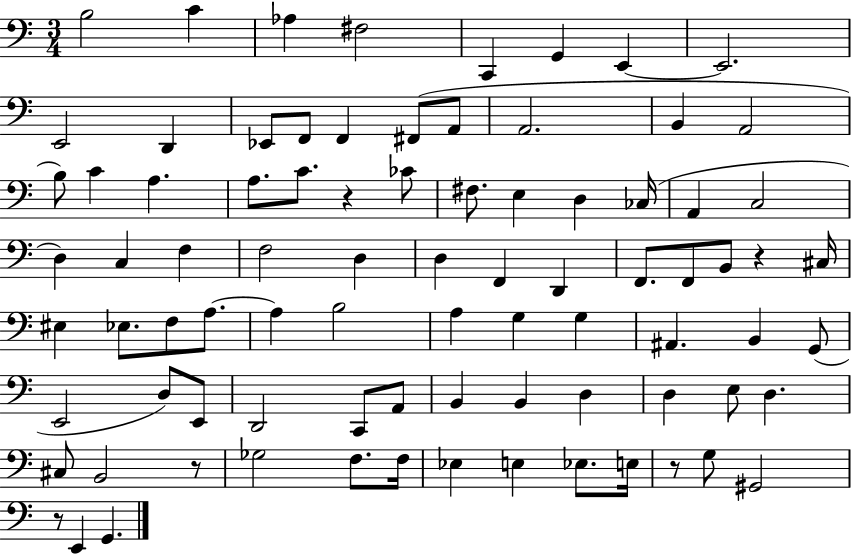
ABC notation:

X:1
T:
M:3/4
L:1/8
K:C clef=bass
B,4 C2 | _A,2 ^F,4 | C,,2 G,,2 E,,2- | E,,6 |
E,,4 D,,2 | _E,, F,, F,,2 (^F,, A,, | A,,6 | B,,2 A,,4 |
B,) C2 A,3 | A,3/2 C3/2 z2 _C | ^F,3/2 E,2 D,2 (_C,/2 | A,,2 C,4 |
D,2) C,2 F,2 | F,4 D,2 | D,2 F,,2 D,,2 | F,,3/2 F,, B,, z2 ^C,/2 |
^E,2 _E,3/2 F, A,3/2- | A,2 B,4 | A,2 G,2 G,2 | ^A,,3 B,,2 (G,, |
E,,4 D,) E,, | D,,4 C,, A,, | B,,2 B,,2 D,2 | D,2 E, D,3 |
^C, B,,4 z | _G,4 F,3/2 F,/2 | _E,2 =E,2 _E,3/2 =E,/2 | z G, ^G,,4 |
z E,,2 G,,3 |]